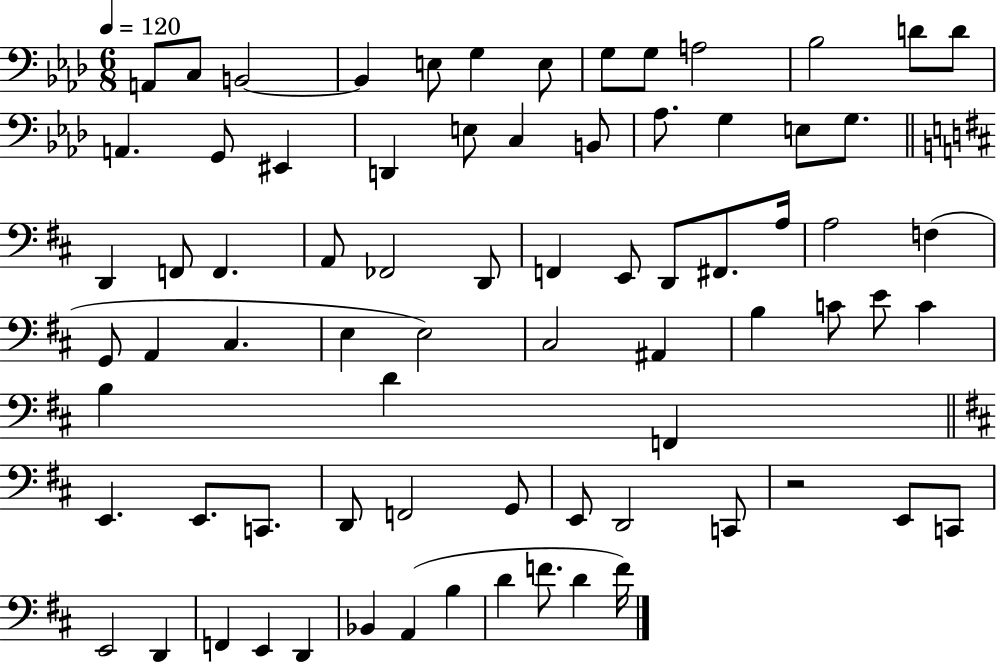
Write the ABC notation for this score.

X:1
T:
M:6/8
L:1/8
Q:1/4=120
K:Ab clef=bass
=A,, C, =B,,4- | =B,,2 =E, G,2 =E, | G, G, =A,4 | B,4 =D =D |
=A,,3 G,, ^E,,2 | =D,,2 =E, C,2 =B,, | A,3/2 G,2 =E, G,3/2 ||
K:D clef=bass
D,,2 =F,, =F,,3 | A,, _F,,4 D,, | =F,,2 E,, D,, ^F,,3/2 A,/2 | A,4 (=F,2 |
G,, A,,2 C,3 | E,2 E,4) | C,4 ^A,,2 | B,2 =C E =C2 |
B,2 D2 =F,,2 ||
K:D clef=bass
E,,3 E,,3/2 =C,,3/2 | D,, =F,,4 G,, | E,, D,,4 =C,, | z4 E,, =C,, |
E,,4 D,,2 | =F,,2 E,,2 D,,2 | _B,,2 (A,,2 =B,2 | D2 =F3/2 D2 =F/2) |]